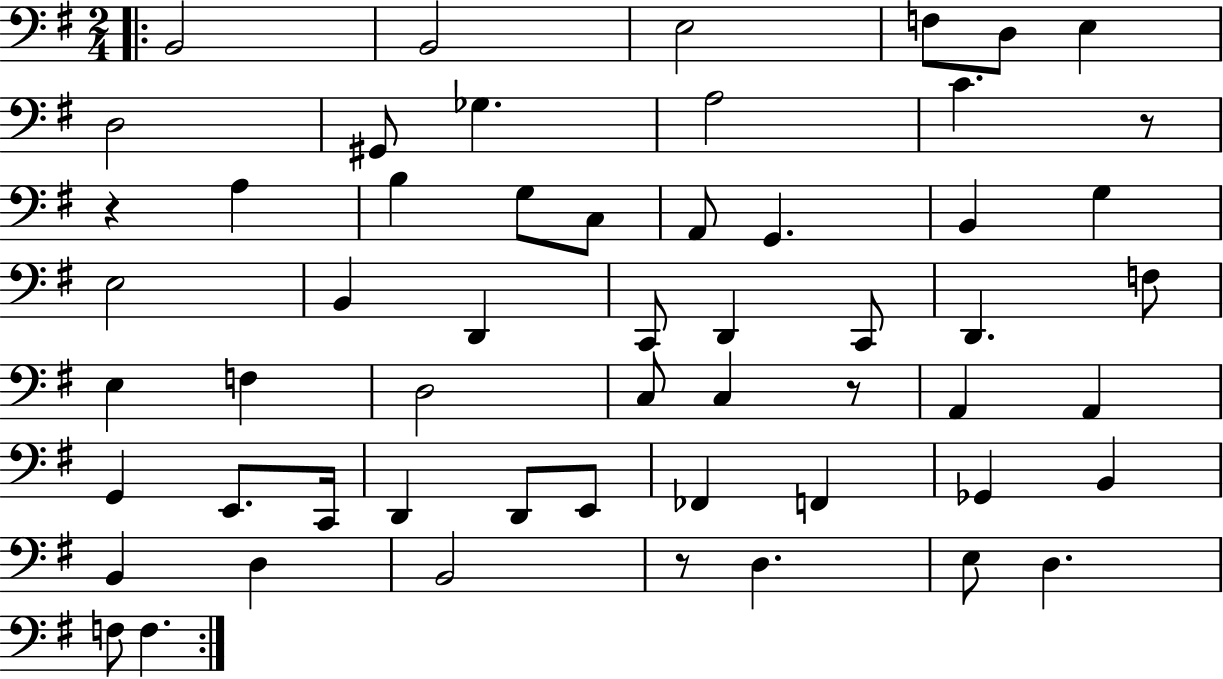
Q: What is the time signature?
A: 2/4